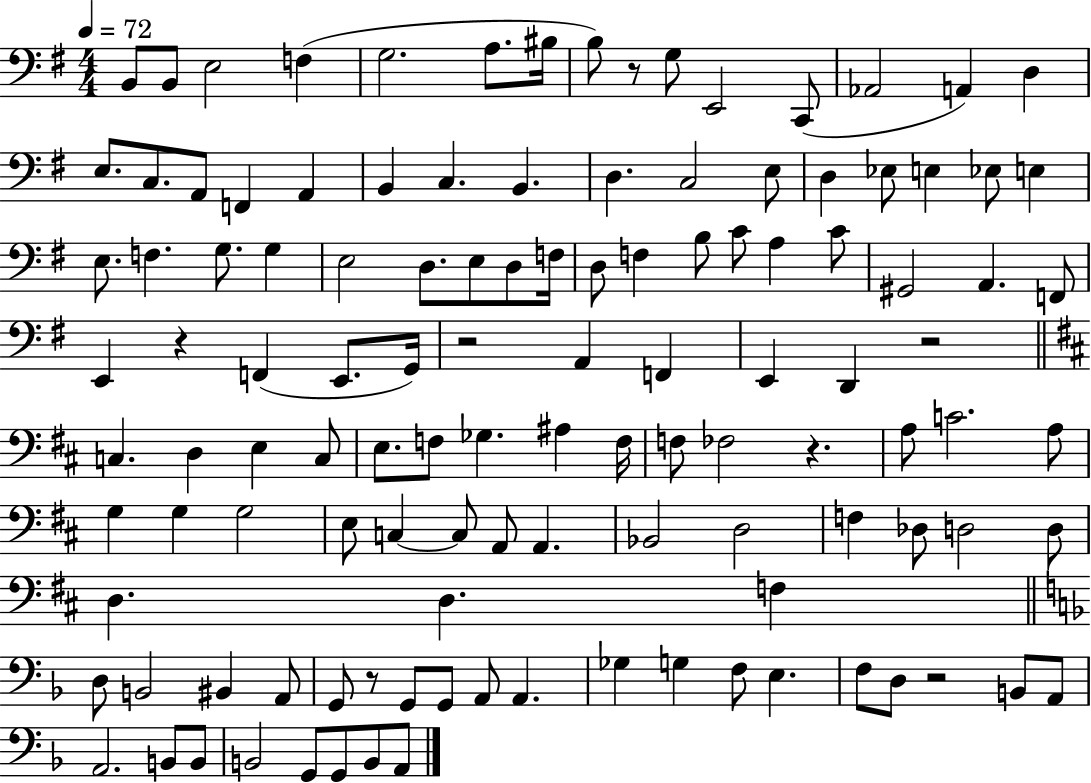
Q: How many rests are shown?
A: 7